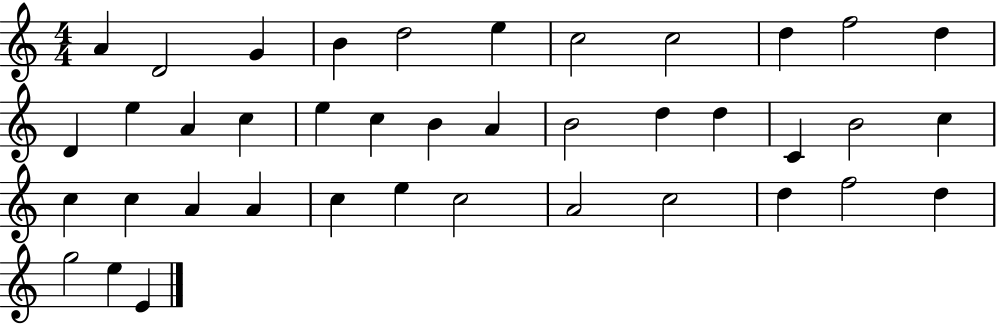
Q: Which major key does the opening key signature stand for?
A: C major